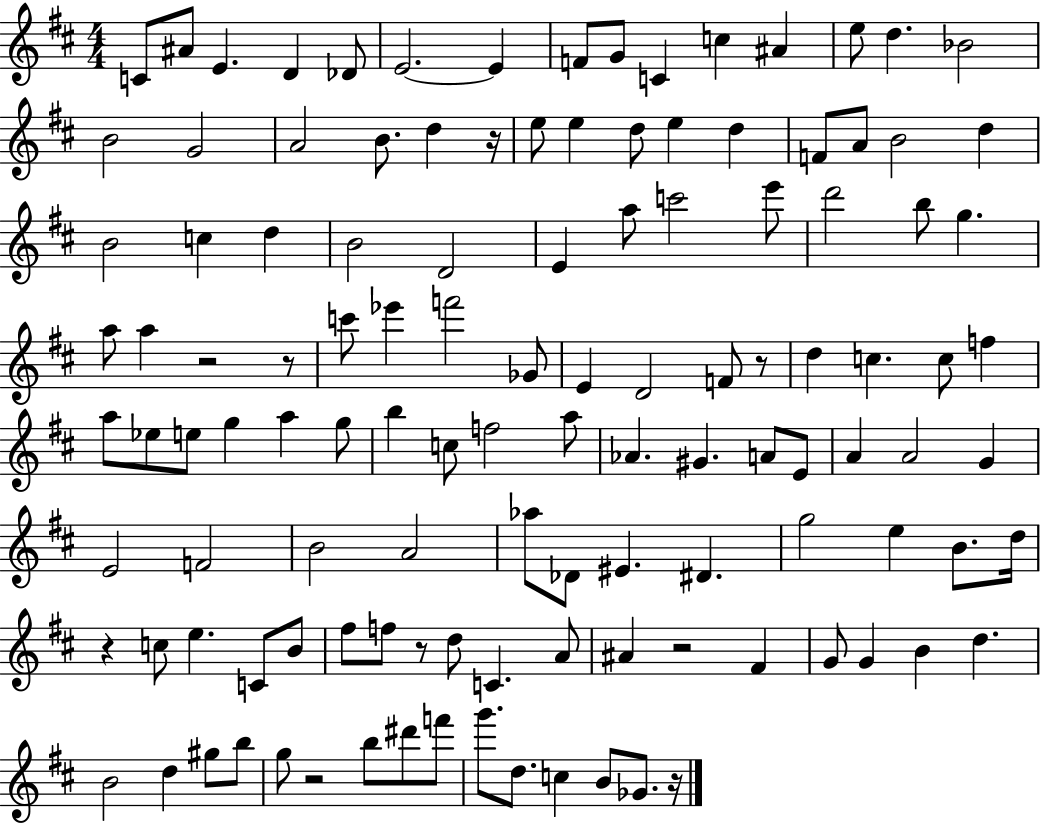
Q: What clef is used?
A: treble